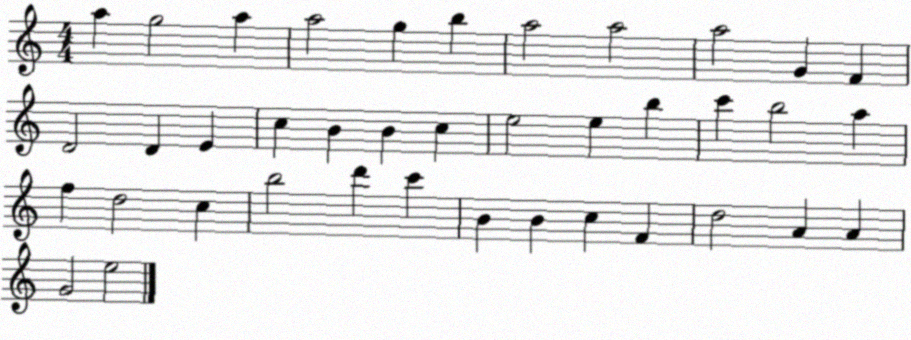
X:1
T:
M:4/4
L:1/8
K:C
a2 g4 a2 | a4 g2 b2 | a4 a4 | a4 G2 F2 |
D4 D2 E2 | c2 B2 B2 c2 | e4 e2 b2 | c'2 b4 a2 |
f2 d4 c2 | b4 d'2 c'2 | B2 B2 c2 F2 | d4 A2 A2 |
G4 e4 |]